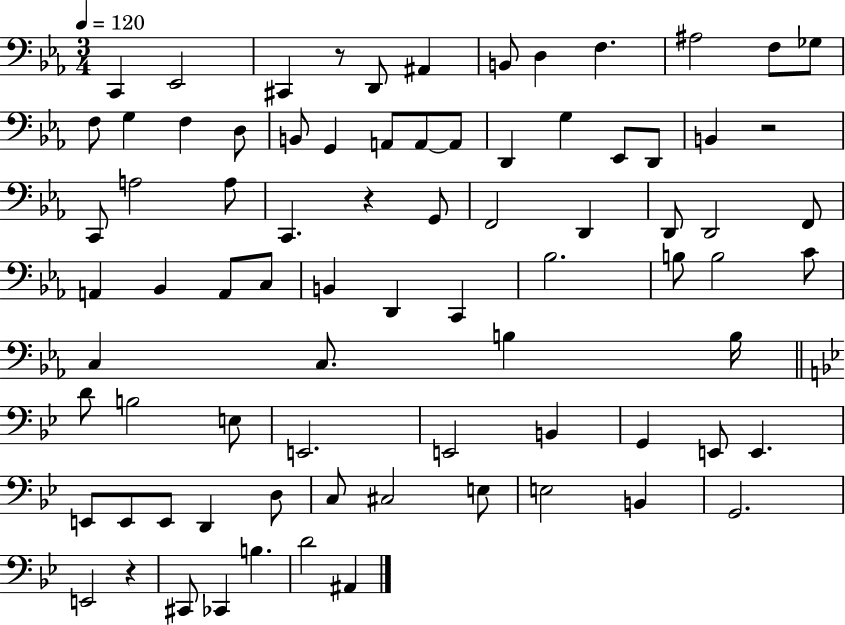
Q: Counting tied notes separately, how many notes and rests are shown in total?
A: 80